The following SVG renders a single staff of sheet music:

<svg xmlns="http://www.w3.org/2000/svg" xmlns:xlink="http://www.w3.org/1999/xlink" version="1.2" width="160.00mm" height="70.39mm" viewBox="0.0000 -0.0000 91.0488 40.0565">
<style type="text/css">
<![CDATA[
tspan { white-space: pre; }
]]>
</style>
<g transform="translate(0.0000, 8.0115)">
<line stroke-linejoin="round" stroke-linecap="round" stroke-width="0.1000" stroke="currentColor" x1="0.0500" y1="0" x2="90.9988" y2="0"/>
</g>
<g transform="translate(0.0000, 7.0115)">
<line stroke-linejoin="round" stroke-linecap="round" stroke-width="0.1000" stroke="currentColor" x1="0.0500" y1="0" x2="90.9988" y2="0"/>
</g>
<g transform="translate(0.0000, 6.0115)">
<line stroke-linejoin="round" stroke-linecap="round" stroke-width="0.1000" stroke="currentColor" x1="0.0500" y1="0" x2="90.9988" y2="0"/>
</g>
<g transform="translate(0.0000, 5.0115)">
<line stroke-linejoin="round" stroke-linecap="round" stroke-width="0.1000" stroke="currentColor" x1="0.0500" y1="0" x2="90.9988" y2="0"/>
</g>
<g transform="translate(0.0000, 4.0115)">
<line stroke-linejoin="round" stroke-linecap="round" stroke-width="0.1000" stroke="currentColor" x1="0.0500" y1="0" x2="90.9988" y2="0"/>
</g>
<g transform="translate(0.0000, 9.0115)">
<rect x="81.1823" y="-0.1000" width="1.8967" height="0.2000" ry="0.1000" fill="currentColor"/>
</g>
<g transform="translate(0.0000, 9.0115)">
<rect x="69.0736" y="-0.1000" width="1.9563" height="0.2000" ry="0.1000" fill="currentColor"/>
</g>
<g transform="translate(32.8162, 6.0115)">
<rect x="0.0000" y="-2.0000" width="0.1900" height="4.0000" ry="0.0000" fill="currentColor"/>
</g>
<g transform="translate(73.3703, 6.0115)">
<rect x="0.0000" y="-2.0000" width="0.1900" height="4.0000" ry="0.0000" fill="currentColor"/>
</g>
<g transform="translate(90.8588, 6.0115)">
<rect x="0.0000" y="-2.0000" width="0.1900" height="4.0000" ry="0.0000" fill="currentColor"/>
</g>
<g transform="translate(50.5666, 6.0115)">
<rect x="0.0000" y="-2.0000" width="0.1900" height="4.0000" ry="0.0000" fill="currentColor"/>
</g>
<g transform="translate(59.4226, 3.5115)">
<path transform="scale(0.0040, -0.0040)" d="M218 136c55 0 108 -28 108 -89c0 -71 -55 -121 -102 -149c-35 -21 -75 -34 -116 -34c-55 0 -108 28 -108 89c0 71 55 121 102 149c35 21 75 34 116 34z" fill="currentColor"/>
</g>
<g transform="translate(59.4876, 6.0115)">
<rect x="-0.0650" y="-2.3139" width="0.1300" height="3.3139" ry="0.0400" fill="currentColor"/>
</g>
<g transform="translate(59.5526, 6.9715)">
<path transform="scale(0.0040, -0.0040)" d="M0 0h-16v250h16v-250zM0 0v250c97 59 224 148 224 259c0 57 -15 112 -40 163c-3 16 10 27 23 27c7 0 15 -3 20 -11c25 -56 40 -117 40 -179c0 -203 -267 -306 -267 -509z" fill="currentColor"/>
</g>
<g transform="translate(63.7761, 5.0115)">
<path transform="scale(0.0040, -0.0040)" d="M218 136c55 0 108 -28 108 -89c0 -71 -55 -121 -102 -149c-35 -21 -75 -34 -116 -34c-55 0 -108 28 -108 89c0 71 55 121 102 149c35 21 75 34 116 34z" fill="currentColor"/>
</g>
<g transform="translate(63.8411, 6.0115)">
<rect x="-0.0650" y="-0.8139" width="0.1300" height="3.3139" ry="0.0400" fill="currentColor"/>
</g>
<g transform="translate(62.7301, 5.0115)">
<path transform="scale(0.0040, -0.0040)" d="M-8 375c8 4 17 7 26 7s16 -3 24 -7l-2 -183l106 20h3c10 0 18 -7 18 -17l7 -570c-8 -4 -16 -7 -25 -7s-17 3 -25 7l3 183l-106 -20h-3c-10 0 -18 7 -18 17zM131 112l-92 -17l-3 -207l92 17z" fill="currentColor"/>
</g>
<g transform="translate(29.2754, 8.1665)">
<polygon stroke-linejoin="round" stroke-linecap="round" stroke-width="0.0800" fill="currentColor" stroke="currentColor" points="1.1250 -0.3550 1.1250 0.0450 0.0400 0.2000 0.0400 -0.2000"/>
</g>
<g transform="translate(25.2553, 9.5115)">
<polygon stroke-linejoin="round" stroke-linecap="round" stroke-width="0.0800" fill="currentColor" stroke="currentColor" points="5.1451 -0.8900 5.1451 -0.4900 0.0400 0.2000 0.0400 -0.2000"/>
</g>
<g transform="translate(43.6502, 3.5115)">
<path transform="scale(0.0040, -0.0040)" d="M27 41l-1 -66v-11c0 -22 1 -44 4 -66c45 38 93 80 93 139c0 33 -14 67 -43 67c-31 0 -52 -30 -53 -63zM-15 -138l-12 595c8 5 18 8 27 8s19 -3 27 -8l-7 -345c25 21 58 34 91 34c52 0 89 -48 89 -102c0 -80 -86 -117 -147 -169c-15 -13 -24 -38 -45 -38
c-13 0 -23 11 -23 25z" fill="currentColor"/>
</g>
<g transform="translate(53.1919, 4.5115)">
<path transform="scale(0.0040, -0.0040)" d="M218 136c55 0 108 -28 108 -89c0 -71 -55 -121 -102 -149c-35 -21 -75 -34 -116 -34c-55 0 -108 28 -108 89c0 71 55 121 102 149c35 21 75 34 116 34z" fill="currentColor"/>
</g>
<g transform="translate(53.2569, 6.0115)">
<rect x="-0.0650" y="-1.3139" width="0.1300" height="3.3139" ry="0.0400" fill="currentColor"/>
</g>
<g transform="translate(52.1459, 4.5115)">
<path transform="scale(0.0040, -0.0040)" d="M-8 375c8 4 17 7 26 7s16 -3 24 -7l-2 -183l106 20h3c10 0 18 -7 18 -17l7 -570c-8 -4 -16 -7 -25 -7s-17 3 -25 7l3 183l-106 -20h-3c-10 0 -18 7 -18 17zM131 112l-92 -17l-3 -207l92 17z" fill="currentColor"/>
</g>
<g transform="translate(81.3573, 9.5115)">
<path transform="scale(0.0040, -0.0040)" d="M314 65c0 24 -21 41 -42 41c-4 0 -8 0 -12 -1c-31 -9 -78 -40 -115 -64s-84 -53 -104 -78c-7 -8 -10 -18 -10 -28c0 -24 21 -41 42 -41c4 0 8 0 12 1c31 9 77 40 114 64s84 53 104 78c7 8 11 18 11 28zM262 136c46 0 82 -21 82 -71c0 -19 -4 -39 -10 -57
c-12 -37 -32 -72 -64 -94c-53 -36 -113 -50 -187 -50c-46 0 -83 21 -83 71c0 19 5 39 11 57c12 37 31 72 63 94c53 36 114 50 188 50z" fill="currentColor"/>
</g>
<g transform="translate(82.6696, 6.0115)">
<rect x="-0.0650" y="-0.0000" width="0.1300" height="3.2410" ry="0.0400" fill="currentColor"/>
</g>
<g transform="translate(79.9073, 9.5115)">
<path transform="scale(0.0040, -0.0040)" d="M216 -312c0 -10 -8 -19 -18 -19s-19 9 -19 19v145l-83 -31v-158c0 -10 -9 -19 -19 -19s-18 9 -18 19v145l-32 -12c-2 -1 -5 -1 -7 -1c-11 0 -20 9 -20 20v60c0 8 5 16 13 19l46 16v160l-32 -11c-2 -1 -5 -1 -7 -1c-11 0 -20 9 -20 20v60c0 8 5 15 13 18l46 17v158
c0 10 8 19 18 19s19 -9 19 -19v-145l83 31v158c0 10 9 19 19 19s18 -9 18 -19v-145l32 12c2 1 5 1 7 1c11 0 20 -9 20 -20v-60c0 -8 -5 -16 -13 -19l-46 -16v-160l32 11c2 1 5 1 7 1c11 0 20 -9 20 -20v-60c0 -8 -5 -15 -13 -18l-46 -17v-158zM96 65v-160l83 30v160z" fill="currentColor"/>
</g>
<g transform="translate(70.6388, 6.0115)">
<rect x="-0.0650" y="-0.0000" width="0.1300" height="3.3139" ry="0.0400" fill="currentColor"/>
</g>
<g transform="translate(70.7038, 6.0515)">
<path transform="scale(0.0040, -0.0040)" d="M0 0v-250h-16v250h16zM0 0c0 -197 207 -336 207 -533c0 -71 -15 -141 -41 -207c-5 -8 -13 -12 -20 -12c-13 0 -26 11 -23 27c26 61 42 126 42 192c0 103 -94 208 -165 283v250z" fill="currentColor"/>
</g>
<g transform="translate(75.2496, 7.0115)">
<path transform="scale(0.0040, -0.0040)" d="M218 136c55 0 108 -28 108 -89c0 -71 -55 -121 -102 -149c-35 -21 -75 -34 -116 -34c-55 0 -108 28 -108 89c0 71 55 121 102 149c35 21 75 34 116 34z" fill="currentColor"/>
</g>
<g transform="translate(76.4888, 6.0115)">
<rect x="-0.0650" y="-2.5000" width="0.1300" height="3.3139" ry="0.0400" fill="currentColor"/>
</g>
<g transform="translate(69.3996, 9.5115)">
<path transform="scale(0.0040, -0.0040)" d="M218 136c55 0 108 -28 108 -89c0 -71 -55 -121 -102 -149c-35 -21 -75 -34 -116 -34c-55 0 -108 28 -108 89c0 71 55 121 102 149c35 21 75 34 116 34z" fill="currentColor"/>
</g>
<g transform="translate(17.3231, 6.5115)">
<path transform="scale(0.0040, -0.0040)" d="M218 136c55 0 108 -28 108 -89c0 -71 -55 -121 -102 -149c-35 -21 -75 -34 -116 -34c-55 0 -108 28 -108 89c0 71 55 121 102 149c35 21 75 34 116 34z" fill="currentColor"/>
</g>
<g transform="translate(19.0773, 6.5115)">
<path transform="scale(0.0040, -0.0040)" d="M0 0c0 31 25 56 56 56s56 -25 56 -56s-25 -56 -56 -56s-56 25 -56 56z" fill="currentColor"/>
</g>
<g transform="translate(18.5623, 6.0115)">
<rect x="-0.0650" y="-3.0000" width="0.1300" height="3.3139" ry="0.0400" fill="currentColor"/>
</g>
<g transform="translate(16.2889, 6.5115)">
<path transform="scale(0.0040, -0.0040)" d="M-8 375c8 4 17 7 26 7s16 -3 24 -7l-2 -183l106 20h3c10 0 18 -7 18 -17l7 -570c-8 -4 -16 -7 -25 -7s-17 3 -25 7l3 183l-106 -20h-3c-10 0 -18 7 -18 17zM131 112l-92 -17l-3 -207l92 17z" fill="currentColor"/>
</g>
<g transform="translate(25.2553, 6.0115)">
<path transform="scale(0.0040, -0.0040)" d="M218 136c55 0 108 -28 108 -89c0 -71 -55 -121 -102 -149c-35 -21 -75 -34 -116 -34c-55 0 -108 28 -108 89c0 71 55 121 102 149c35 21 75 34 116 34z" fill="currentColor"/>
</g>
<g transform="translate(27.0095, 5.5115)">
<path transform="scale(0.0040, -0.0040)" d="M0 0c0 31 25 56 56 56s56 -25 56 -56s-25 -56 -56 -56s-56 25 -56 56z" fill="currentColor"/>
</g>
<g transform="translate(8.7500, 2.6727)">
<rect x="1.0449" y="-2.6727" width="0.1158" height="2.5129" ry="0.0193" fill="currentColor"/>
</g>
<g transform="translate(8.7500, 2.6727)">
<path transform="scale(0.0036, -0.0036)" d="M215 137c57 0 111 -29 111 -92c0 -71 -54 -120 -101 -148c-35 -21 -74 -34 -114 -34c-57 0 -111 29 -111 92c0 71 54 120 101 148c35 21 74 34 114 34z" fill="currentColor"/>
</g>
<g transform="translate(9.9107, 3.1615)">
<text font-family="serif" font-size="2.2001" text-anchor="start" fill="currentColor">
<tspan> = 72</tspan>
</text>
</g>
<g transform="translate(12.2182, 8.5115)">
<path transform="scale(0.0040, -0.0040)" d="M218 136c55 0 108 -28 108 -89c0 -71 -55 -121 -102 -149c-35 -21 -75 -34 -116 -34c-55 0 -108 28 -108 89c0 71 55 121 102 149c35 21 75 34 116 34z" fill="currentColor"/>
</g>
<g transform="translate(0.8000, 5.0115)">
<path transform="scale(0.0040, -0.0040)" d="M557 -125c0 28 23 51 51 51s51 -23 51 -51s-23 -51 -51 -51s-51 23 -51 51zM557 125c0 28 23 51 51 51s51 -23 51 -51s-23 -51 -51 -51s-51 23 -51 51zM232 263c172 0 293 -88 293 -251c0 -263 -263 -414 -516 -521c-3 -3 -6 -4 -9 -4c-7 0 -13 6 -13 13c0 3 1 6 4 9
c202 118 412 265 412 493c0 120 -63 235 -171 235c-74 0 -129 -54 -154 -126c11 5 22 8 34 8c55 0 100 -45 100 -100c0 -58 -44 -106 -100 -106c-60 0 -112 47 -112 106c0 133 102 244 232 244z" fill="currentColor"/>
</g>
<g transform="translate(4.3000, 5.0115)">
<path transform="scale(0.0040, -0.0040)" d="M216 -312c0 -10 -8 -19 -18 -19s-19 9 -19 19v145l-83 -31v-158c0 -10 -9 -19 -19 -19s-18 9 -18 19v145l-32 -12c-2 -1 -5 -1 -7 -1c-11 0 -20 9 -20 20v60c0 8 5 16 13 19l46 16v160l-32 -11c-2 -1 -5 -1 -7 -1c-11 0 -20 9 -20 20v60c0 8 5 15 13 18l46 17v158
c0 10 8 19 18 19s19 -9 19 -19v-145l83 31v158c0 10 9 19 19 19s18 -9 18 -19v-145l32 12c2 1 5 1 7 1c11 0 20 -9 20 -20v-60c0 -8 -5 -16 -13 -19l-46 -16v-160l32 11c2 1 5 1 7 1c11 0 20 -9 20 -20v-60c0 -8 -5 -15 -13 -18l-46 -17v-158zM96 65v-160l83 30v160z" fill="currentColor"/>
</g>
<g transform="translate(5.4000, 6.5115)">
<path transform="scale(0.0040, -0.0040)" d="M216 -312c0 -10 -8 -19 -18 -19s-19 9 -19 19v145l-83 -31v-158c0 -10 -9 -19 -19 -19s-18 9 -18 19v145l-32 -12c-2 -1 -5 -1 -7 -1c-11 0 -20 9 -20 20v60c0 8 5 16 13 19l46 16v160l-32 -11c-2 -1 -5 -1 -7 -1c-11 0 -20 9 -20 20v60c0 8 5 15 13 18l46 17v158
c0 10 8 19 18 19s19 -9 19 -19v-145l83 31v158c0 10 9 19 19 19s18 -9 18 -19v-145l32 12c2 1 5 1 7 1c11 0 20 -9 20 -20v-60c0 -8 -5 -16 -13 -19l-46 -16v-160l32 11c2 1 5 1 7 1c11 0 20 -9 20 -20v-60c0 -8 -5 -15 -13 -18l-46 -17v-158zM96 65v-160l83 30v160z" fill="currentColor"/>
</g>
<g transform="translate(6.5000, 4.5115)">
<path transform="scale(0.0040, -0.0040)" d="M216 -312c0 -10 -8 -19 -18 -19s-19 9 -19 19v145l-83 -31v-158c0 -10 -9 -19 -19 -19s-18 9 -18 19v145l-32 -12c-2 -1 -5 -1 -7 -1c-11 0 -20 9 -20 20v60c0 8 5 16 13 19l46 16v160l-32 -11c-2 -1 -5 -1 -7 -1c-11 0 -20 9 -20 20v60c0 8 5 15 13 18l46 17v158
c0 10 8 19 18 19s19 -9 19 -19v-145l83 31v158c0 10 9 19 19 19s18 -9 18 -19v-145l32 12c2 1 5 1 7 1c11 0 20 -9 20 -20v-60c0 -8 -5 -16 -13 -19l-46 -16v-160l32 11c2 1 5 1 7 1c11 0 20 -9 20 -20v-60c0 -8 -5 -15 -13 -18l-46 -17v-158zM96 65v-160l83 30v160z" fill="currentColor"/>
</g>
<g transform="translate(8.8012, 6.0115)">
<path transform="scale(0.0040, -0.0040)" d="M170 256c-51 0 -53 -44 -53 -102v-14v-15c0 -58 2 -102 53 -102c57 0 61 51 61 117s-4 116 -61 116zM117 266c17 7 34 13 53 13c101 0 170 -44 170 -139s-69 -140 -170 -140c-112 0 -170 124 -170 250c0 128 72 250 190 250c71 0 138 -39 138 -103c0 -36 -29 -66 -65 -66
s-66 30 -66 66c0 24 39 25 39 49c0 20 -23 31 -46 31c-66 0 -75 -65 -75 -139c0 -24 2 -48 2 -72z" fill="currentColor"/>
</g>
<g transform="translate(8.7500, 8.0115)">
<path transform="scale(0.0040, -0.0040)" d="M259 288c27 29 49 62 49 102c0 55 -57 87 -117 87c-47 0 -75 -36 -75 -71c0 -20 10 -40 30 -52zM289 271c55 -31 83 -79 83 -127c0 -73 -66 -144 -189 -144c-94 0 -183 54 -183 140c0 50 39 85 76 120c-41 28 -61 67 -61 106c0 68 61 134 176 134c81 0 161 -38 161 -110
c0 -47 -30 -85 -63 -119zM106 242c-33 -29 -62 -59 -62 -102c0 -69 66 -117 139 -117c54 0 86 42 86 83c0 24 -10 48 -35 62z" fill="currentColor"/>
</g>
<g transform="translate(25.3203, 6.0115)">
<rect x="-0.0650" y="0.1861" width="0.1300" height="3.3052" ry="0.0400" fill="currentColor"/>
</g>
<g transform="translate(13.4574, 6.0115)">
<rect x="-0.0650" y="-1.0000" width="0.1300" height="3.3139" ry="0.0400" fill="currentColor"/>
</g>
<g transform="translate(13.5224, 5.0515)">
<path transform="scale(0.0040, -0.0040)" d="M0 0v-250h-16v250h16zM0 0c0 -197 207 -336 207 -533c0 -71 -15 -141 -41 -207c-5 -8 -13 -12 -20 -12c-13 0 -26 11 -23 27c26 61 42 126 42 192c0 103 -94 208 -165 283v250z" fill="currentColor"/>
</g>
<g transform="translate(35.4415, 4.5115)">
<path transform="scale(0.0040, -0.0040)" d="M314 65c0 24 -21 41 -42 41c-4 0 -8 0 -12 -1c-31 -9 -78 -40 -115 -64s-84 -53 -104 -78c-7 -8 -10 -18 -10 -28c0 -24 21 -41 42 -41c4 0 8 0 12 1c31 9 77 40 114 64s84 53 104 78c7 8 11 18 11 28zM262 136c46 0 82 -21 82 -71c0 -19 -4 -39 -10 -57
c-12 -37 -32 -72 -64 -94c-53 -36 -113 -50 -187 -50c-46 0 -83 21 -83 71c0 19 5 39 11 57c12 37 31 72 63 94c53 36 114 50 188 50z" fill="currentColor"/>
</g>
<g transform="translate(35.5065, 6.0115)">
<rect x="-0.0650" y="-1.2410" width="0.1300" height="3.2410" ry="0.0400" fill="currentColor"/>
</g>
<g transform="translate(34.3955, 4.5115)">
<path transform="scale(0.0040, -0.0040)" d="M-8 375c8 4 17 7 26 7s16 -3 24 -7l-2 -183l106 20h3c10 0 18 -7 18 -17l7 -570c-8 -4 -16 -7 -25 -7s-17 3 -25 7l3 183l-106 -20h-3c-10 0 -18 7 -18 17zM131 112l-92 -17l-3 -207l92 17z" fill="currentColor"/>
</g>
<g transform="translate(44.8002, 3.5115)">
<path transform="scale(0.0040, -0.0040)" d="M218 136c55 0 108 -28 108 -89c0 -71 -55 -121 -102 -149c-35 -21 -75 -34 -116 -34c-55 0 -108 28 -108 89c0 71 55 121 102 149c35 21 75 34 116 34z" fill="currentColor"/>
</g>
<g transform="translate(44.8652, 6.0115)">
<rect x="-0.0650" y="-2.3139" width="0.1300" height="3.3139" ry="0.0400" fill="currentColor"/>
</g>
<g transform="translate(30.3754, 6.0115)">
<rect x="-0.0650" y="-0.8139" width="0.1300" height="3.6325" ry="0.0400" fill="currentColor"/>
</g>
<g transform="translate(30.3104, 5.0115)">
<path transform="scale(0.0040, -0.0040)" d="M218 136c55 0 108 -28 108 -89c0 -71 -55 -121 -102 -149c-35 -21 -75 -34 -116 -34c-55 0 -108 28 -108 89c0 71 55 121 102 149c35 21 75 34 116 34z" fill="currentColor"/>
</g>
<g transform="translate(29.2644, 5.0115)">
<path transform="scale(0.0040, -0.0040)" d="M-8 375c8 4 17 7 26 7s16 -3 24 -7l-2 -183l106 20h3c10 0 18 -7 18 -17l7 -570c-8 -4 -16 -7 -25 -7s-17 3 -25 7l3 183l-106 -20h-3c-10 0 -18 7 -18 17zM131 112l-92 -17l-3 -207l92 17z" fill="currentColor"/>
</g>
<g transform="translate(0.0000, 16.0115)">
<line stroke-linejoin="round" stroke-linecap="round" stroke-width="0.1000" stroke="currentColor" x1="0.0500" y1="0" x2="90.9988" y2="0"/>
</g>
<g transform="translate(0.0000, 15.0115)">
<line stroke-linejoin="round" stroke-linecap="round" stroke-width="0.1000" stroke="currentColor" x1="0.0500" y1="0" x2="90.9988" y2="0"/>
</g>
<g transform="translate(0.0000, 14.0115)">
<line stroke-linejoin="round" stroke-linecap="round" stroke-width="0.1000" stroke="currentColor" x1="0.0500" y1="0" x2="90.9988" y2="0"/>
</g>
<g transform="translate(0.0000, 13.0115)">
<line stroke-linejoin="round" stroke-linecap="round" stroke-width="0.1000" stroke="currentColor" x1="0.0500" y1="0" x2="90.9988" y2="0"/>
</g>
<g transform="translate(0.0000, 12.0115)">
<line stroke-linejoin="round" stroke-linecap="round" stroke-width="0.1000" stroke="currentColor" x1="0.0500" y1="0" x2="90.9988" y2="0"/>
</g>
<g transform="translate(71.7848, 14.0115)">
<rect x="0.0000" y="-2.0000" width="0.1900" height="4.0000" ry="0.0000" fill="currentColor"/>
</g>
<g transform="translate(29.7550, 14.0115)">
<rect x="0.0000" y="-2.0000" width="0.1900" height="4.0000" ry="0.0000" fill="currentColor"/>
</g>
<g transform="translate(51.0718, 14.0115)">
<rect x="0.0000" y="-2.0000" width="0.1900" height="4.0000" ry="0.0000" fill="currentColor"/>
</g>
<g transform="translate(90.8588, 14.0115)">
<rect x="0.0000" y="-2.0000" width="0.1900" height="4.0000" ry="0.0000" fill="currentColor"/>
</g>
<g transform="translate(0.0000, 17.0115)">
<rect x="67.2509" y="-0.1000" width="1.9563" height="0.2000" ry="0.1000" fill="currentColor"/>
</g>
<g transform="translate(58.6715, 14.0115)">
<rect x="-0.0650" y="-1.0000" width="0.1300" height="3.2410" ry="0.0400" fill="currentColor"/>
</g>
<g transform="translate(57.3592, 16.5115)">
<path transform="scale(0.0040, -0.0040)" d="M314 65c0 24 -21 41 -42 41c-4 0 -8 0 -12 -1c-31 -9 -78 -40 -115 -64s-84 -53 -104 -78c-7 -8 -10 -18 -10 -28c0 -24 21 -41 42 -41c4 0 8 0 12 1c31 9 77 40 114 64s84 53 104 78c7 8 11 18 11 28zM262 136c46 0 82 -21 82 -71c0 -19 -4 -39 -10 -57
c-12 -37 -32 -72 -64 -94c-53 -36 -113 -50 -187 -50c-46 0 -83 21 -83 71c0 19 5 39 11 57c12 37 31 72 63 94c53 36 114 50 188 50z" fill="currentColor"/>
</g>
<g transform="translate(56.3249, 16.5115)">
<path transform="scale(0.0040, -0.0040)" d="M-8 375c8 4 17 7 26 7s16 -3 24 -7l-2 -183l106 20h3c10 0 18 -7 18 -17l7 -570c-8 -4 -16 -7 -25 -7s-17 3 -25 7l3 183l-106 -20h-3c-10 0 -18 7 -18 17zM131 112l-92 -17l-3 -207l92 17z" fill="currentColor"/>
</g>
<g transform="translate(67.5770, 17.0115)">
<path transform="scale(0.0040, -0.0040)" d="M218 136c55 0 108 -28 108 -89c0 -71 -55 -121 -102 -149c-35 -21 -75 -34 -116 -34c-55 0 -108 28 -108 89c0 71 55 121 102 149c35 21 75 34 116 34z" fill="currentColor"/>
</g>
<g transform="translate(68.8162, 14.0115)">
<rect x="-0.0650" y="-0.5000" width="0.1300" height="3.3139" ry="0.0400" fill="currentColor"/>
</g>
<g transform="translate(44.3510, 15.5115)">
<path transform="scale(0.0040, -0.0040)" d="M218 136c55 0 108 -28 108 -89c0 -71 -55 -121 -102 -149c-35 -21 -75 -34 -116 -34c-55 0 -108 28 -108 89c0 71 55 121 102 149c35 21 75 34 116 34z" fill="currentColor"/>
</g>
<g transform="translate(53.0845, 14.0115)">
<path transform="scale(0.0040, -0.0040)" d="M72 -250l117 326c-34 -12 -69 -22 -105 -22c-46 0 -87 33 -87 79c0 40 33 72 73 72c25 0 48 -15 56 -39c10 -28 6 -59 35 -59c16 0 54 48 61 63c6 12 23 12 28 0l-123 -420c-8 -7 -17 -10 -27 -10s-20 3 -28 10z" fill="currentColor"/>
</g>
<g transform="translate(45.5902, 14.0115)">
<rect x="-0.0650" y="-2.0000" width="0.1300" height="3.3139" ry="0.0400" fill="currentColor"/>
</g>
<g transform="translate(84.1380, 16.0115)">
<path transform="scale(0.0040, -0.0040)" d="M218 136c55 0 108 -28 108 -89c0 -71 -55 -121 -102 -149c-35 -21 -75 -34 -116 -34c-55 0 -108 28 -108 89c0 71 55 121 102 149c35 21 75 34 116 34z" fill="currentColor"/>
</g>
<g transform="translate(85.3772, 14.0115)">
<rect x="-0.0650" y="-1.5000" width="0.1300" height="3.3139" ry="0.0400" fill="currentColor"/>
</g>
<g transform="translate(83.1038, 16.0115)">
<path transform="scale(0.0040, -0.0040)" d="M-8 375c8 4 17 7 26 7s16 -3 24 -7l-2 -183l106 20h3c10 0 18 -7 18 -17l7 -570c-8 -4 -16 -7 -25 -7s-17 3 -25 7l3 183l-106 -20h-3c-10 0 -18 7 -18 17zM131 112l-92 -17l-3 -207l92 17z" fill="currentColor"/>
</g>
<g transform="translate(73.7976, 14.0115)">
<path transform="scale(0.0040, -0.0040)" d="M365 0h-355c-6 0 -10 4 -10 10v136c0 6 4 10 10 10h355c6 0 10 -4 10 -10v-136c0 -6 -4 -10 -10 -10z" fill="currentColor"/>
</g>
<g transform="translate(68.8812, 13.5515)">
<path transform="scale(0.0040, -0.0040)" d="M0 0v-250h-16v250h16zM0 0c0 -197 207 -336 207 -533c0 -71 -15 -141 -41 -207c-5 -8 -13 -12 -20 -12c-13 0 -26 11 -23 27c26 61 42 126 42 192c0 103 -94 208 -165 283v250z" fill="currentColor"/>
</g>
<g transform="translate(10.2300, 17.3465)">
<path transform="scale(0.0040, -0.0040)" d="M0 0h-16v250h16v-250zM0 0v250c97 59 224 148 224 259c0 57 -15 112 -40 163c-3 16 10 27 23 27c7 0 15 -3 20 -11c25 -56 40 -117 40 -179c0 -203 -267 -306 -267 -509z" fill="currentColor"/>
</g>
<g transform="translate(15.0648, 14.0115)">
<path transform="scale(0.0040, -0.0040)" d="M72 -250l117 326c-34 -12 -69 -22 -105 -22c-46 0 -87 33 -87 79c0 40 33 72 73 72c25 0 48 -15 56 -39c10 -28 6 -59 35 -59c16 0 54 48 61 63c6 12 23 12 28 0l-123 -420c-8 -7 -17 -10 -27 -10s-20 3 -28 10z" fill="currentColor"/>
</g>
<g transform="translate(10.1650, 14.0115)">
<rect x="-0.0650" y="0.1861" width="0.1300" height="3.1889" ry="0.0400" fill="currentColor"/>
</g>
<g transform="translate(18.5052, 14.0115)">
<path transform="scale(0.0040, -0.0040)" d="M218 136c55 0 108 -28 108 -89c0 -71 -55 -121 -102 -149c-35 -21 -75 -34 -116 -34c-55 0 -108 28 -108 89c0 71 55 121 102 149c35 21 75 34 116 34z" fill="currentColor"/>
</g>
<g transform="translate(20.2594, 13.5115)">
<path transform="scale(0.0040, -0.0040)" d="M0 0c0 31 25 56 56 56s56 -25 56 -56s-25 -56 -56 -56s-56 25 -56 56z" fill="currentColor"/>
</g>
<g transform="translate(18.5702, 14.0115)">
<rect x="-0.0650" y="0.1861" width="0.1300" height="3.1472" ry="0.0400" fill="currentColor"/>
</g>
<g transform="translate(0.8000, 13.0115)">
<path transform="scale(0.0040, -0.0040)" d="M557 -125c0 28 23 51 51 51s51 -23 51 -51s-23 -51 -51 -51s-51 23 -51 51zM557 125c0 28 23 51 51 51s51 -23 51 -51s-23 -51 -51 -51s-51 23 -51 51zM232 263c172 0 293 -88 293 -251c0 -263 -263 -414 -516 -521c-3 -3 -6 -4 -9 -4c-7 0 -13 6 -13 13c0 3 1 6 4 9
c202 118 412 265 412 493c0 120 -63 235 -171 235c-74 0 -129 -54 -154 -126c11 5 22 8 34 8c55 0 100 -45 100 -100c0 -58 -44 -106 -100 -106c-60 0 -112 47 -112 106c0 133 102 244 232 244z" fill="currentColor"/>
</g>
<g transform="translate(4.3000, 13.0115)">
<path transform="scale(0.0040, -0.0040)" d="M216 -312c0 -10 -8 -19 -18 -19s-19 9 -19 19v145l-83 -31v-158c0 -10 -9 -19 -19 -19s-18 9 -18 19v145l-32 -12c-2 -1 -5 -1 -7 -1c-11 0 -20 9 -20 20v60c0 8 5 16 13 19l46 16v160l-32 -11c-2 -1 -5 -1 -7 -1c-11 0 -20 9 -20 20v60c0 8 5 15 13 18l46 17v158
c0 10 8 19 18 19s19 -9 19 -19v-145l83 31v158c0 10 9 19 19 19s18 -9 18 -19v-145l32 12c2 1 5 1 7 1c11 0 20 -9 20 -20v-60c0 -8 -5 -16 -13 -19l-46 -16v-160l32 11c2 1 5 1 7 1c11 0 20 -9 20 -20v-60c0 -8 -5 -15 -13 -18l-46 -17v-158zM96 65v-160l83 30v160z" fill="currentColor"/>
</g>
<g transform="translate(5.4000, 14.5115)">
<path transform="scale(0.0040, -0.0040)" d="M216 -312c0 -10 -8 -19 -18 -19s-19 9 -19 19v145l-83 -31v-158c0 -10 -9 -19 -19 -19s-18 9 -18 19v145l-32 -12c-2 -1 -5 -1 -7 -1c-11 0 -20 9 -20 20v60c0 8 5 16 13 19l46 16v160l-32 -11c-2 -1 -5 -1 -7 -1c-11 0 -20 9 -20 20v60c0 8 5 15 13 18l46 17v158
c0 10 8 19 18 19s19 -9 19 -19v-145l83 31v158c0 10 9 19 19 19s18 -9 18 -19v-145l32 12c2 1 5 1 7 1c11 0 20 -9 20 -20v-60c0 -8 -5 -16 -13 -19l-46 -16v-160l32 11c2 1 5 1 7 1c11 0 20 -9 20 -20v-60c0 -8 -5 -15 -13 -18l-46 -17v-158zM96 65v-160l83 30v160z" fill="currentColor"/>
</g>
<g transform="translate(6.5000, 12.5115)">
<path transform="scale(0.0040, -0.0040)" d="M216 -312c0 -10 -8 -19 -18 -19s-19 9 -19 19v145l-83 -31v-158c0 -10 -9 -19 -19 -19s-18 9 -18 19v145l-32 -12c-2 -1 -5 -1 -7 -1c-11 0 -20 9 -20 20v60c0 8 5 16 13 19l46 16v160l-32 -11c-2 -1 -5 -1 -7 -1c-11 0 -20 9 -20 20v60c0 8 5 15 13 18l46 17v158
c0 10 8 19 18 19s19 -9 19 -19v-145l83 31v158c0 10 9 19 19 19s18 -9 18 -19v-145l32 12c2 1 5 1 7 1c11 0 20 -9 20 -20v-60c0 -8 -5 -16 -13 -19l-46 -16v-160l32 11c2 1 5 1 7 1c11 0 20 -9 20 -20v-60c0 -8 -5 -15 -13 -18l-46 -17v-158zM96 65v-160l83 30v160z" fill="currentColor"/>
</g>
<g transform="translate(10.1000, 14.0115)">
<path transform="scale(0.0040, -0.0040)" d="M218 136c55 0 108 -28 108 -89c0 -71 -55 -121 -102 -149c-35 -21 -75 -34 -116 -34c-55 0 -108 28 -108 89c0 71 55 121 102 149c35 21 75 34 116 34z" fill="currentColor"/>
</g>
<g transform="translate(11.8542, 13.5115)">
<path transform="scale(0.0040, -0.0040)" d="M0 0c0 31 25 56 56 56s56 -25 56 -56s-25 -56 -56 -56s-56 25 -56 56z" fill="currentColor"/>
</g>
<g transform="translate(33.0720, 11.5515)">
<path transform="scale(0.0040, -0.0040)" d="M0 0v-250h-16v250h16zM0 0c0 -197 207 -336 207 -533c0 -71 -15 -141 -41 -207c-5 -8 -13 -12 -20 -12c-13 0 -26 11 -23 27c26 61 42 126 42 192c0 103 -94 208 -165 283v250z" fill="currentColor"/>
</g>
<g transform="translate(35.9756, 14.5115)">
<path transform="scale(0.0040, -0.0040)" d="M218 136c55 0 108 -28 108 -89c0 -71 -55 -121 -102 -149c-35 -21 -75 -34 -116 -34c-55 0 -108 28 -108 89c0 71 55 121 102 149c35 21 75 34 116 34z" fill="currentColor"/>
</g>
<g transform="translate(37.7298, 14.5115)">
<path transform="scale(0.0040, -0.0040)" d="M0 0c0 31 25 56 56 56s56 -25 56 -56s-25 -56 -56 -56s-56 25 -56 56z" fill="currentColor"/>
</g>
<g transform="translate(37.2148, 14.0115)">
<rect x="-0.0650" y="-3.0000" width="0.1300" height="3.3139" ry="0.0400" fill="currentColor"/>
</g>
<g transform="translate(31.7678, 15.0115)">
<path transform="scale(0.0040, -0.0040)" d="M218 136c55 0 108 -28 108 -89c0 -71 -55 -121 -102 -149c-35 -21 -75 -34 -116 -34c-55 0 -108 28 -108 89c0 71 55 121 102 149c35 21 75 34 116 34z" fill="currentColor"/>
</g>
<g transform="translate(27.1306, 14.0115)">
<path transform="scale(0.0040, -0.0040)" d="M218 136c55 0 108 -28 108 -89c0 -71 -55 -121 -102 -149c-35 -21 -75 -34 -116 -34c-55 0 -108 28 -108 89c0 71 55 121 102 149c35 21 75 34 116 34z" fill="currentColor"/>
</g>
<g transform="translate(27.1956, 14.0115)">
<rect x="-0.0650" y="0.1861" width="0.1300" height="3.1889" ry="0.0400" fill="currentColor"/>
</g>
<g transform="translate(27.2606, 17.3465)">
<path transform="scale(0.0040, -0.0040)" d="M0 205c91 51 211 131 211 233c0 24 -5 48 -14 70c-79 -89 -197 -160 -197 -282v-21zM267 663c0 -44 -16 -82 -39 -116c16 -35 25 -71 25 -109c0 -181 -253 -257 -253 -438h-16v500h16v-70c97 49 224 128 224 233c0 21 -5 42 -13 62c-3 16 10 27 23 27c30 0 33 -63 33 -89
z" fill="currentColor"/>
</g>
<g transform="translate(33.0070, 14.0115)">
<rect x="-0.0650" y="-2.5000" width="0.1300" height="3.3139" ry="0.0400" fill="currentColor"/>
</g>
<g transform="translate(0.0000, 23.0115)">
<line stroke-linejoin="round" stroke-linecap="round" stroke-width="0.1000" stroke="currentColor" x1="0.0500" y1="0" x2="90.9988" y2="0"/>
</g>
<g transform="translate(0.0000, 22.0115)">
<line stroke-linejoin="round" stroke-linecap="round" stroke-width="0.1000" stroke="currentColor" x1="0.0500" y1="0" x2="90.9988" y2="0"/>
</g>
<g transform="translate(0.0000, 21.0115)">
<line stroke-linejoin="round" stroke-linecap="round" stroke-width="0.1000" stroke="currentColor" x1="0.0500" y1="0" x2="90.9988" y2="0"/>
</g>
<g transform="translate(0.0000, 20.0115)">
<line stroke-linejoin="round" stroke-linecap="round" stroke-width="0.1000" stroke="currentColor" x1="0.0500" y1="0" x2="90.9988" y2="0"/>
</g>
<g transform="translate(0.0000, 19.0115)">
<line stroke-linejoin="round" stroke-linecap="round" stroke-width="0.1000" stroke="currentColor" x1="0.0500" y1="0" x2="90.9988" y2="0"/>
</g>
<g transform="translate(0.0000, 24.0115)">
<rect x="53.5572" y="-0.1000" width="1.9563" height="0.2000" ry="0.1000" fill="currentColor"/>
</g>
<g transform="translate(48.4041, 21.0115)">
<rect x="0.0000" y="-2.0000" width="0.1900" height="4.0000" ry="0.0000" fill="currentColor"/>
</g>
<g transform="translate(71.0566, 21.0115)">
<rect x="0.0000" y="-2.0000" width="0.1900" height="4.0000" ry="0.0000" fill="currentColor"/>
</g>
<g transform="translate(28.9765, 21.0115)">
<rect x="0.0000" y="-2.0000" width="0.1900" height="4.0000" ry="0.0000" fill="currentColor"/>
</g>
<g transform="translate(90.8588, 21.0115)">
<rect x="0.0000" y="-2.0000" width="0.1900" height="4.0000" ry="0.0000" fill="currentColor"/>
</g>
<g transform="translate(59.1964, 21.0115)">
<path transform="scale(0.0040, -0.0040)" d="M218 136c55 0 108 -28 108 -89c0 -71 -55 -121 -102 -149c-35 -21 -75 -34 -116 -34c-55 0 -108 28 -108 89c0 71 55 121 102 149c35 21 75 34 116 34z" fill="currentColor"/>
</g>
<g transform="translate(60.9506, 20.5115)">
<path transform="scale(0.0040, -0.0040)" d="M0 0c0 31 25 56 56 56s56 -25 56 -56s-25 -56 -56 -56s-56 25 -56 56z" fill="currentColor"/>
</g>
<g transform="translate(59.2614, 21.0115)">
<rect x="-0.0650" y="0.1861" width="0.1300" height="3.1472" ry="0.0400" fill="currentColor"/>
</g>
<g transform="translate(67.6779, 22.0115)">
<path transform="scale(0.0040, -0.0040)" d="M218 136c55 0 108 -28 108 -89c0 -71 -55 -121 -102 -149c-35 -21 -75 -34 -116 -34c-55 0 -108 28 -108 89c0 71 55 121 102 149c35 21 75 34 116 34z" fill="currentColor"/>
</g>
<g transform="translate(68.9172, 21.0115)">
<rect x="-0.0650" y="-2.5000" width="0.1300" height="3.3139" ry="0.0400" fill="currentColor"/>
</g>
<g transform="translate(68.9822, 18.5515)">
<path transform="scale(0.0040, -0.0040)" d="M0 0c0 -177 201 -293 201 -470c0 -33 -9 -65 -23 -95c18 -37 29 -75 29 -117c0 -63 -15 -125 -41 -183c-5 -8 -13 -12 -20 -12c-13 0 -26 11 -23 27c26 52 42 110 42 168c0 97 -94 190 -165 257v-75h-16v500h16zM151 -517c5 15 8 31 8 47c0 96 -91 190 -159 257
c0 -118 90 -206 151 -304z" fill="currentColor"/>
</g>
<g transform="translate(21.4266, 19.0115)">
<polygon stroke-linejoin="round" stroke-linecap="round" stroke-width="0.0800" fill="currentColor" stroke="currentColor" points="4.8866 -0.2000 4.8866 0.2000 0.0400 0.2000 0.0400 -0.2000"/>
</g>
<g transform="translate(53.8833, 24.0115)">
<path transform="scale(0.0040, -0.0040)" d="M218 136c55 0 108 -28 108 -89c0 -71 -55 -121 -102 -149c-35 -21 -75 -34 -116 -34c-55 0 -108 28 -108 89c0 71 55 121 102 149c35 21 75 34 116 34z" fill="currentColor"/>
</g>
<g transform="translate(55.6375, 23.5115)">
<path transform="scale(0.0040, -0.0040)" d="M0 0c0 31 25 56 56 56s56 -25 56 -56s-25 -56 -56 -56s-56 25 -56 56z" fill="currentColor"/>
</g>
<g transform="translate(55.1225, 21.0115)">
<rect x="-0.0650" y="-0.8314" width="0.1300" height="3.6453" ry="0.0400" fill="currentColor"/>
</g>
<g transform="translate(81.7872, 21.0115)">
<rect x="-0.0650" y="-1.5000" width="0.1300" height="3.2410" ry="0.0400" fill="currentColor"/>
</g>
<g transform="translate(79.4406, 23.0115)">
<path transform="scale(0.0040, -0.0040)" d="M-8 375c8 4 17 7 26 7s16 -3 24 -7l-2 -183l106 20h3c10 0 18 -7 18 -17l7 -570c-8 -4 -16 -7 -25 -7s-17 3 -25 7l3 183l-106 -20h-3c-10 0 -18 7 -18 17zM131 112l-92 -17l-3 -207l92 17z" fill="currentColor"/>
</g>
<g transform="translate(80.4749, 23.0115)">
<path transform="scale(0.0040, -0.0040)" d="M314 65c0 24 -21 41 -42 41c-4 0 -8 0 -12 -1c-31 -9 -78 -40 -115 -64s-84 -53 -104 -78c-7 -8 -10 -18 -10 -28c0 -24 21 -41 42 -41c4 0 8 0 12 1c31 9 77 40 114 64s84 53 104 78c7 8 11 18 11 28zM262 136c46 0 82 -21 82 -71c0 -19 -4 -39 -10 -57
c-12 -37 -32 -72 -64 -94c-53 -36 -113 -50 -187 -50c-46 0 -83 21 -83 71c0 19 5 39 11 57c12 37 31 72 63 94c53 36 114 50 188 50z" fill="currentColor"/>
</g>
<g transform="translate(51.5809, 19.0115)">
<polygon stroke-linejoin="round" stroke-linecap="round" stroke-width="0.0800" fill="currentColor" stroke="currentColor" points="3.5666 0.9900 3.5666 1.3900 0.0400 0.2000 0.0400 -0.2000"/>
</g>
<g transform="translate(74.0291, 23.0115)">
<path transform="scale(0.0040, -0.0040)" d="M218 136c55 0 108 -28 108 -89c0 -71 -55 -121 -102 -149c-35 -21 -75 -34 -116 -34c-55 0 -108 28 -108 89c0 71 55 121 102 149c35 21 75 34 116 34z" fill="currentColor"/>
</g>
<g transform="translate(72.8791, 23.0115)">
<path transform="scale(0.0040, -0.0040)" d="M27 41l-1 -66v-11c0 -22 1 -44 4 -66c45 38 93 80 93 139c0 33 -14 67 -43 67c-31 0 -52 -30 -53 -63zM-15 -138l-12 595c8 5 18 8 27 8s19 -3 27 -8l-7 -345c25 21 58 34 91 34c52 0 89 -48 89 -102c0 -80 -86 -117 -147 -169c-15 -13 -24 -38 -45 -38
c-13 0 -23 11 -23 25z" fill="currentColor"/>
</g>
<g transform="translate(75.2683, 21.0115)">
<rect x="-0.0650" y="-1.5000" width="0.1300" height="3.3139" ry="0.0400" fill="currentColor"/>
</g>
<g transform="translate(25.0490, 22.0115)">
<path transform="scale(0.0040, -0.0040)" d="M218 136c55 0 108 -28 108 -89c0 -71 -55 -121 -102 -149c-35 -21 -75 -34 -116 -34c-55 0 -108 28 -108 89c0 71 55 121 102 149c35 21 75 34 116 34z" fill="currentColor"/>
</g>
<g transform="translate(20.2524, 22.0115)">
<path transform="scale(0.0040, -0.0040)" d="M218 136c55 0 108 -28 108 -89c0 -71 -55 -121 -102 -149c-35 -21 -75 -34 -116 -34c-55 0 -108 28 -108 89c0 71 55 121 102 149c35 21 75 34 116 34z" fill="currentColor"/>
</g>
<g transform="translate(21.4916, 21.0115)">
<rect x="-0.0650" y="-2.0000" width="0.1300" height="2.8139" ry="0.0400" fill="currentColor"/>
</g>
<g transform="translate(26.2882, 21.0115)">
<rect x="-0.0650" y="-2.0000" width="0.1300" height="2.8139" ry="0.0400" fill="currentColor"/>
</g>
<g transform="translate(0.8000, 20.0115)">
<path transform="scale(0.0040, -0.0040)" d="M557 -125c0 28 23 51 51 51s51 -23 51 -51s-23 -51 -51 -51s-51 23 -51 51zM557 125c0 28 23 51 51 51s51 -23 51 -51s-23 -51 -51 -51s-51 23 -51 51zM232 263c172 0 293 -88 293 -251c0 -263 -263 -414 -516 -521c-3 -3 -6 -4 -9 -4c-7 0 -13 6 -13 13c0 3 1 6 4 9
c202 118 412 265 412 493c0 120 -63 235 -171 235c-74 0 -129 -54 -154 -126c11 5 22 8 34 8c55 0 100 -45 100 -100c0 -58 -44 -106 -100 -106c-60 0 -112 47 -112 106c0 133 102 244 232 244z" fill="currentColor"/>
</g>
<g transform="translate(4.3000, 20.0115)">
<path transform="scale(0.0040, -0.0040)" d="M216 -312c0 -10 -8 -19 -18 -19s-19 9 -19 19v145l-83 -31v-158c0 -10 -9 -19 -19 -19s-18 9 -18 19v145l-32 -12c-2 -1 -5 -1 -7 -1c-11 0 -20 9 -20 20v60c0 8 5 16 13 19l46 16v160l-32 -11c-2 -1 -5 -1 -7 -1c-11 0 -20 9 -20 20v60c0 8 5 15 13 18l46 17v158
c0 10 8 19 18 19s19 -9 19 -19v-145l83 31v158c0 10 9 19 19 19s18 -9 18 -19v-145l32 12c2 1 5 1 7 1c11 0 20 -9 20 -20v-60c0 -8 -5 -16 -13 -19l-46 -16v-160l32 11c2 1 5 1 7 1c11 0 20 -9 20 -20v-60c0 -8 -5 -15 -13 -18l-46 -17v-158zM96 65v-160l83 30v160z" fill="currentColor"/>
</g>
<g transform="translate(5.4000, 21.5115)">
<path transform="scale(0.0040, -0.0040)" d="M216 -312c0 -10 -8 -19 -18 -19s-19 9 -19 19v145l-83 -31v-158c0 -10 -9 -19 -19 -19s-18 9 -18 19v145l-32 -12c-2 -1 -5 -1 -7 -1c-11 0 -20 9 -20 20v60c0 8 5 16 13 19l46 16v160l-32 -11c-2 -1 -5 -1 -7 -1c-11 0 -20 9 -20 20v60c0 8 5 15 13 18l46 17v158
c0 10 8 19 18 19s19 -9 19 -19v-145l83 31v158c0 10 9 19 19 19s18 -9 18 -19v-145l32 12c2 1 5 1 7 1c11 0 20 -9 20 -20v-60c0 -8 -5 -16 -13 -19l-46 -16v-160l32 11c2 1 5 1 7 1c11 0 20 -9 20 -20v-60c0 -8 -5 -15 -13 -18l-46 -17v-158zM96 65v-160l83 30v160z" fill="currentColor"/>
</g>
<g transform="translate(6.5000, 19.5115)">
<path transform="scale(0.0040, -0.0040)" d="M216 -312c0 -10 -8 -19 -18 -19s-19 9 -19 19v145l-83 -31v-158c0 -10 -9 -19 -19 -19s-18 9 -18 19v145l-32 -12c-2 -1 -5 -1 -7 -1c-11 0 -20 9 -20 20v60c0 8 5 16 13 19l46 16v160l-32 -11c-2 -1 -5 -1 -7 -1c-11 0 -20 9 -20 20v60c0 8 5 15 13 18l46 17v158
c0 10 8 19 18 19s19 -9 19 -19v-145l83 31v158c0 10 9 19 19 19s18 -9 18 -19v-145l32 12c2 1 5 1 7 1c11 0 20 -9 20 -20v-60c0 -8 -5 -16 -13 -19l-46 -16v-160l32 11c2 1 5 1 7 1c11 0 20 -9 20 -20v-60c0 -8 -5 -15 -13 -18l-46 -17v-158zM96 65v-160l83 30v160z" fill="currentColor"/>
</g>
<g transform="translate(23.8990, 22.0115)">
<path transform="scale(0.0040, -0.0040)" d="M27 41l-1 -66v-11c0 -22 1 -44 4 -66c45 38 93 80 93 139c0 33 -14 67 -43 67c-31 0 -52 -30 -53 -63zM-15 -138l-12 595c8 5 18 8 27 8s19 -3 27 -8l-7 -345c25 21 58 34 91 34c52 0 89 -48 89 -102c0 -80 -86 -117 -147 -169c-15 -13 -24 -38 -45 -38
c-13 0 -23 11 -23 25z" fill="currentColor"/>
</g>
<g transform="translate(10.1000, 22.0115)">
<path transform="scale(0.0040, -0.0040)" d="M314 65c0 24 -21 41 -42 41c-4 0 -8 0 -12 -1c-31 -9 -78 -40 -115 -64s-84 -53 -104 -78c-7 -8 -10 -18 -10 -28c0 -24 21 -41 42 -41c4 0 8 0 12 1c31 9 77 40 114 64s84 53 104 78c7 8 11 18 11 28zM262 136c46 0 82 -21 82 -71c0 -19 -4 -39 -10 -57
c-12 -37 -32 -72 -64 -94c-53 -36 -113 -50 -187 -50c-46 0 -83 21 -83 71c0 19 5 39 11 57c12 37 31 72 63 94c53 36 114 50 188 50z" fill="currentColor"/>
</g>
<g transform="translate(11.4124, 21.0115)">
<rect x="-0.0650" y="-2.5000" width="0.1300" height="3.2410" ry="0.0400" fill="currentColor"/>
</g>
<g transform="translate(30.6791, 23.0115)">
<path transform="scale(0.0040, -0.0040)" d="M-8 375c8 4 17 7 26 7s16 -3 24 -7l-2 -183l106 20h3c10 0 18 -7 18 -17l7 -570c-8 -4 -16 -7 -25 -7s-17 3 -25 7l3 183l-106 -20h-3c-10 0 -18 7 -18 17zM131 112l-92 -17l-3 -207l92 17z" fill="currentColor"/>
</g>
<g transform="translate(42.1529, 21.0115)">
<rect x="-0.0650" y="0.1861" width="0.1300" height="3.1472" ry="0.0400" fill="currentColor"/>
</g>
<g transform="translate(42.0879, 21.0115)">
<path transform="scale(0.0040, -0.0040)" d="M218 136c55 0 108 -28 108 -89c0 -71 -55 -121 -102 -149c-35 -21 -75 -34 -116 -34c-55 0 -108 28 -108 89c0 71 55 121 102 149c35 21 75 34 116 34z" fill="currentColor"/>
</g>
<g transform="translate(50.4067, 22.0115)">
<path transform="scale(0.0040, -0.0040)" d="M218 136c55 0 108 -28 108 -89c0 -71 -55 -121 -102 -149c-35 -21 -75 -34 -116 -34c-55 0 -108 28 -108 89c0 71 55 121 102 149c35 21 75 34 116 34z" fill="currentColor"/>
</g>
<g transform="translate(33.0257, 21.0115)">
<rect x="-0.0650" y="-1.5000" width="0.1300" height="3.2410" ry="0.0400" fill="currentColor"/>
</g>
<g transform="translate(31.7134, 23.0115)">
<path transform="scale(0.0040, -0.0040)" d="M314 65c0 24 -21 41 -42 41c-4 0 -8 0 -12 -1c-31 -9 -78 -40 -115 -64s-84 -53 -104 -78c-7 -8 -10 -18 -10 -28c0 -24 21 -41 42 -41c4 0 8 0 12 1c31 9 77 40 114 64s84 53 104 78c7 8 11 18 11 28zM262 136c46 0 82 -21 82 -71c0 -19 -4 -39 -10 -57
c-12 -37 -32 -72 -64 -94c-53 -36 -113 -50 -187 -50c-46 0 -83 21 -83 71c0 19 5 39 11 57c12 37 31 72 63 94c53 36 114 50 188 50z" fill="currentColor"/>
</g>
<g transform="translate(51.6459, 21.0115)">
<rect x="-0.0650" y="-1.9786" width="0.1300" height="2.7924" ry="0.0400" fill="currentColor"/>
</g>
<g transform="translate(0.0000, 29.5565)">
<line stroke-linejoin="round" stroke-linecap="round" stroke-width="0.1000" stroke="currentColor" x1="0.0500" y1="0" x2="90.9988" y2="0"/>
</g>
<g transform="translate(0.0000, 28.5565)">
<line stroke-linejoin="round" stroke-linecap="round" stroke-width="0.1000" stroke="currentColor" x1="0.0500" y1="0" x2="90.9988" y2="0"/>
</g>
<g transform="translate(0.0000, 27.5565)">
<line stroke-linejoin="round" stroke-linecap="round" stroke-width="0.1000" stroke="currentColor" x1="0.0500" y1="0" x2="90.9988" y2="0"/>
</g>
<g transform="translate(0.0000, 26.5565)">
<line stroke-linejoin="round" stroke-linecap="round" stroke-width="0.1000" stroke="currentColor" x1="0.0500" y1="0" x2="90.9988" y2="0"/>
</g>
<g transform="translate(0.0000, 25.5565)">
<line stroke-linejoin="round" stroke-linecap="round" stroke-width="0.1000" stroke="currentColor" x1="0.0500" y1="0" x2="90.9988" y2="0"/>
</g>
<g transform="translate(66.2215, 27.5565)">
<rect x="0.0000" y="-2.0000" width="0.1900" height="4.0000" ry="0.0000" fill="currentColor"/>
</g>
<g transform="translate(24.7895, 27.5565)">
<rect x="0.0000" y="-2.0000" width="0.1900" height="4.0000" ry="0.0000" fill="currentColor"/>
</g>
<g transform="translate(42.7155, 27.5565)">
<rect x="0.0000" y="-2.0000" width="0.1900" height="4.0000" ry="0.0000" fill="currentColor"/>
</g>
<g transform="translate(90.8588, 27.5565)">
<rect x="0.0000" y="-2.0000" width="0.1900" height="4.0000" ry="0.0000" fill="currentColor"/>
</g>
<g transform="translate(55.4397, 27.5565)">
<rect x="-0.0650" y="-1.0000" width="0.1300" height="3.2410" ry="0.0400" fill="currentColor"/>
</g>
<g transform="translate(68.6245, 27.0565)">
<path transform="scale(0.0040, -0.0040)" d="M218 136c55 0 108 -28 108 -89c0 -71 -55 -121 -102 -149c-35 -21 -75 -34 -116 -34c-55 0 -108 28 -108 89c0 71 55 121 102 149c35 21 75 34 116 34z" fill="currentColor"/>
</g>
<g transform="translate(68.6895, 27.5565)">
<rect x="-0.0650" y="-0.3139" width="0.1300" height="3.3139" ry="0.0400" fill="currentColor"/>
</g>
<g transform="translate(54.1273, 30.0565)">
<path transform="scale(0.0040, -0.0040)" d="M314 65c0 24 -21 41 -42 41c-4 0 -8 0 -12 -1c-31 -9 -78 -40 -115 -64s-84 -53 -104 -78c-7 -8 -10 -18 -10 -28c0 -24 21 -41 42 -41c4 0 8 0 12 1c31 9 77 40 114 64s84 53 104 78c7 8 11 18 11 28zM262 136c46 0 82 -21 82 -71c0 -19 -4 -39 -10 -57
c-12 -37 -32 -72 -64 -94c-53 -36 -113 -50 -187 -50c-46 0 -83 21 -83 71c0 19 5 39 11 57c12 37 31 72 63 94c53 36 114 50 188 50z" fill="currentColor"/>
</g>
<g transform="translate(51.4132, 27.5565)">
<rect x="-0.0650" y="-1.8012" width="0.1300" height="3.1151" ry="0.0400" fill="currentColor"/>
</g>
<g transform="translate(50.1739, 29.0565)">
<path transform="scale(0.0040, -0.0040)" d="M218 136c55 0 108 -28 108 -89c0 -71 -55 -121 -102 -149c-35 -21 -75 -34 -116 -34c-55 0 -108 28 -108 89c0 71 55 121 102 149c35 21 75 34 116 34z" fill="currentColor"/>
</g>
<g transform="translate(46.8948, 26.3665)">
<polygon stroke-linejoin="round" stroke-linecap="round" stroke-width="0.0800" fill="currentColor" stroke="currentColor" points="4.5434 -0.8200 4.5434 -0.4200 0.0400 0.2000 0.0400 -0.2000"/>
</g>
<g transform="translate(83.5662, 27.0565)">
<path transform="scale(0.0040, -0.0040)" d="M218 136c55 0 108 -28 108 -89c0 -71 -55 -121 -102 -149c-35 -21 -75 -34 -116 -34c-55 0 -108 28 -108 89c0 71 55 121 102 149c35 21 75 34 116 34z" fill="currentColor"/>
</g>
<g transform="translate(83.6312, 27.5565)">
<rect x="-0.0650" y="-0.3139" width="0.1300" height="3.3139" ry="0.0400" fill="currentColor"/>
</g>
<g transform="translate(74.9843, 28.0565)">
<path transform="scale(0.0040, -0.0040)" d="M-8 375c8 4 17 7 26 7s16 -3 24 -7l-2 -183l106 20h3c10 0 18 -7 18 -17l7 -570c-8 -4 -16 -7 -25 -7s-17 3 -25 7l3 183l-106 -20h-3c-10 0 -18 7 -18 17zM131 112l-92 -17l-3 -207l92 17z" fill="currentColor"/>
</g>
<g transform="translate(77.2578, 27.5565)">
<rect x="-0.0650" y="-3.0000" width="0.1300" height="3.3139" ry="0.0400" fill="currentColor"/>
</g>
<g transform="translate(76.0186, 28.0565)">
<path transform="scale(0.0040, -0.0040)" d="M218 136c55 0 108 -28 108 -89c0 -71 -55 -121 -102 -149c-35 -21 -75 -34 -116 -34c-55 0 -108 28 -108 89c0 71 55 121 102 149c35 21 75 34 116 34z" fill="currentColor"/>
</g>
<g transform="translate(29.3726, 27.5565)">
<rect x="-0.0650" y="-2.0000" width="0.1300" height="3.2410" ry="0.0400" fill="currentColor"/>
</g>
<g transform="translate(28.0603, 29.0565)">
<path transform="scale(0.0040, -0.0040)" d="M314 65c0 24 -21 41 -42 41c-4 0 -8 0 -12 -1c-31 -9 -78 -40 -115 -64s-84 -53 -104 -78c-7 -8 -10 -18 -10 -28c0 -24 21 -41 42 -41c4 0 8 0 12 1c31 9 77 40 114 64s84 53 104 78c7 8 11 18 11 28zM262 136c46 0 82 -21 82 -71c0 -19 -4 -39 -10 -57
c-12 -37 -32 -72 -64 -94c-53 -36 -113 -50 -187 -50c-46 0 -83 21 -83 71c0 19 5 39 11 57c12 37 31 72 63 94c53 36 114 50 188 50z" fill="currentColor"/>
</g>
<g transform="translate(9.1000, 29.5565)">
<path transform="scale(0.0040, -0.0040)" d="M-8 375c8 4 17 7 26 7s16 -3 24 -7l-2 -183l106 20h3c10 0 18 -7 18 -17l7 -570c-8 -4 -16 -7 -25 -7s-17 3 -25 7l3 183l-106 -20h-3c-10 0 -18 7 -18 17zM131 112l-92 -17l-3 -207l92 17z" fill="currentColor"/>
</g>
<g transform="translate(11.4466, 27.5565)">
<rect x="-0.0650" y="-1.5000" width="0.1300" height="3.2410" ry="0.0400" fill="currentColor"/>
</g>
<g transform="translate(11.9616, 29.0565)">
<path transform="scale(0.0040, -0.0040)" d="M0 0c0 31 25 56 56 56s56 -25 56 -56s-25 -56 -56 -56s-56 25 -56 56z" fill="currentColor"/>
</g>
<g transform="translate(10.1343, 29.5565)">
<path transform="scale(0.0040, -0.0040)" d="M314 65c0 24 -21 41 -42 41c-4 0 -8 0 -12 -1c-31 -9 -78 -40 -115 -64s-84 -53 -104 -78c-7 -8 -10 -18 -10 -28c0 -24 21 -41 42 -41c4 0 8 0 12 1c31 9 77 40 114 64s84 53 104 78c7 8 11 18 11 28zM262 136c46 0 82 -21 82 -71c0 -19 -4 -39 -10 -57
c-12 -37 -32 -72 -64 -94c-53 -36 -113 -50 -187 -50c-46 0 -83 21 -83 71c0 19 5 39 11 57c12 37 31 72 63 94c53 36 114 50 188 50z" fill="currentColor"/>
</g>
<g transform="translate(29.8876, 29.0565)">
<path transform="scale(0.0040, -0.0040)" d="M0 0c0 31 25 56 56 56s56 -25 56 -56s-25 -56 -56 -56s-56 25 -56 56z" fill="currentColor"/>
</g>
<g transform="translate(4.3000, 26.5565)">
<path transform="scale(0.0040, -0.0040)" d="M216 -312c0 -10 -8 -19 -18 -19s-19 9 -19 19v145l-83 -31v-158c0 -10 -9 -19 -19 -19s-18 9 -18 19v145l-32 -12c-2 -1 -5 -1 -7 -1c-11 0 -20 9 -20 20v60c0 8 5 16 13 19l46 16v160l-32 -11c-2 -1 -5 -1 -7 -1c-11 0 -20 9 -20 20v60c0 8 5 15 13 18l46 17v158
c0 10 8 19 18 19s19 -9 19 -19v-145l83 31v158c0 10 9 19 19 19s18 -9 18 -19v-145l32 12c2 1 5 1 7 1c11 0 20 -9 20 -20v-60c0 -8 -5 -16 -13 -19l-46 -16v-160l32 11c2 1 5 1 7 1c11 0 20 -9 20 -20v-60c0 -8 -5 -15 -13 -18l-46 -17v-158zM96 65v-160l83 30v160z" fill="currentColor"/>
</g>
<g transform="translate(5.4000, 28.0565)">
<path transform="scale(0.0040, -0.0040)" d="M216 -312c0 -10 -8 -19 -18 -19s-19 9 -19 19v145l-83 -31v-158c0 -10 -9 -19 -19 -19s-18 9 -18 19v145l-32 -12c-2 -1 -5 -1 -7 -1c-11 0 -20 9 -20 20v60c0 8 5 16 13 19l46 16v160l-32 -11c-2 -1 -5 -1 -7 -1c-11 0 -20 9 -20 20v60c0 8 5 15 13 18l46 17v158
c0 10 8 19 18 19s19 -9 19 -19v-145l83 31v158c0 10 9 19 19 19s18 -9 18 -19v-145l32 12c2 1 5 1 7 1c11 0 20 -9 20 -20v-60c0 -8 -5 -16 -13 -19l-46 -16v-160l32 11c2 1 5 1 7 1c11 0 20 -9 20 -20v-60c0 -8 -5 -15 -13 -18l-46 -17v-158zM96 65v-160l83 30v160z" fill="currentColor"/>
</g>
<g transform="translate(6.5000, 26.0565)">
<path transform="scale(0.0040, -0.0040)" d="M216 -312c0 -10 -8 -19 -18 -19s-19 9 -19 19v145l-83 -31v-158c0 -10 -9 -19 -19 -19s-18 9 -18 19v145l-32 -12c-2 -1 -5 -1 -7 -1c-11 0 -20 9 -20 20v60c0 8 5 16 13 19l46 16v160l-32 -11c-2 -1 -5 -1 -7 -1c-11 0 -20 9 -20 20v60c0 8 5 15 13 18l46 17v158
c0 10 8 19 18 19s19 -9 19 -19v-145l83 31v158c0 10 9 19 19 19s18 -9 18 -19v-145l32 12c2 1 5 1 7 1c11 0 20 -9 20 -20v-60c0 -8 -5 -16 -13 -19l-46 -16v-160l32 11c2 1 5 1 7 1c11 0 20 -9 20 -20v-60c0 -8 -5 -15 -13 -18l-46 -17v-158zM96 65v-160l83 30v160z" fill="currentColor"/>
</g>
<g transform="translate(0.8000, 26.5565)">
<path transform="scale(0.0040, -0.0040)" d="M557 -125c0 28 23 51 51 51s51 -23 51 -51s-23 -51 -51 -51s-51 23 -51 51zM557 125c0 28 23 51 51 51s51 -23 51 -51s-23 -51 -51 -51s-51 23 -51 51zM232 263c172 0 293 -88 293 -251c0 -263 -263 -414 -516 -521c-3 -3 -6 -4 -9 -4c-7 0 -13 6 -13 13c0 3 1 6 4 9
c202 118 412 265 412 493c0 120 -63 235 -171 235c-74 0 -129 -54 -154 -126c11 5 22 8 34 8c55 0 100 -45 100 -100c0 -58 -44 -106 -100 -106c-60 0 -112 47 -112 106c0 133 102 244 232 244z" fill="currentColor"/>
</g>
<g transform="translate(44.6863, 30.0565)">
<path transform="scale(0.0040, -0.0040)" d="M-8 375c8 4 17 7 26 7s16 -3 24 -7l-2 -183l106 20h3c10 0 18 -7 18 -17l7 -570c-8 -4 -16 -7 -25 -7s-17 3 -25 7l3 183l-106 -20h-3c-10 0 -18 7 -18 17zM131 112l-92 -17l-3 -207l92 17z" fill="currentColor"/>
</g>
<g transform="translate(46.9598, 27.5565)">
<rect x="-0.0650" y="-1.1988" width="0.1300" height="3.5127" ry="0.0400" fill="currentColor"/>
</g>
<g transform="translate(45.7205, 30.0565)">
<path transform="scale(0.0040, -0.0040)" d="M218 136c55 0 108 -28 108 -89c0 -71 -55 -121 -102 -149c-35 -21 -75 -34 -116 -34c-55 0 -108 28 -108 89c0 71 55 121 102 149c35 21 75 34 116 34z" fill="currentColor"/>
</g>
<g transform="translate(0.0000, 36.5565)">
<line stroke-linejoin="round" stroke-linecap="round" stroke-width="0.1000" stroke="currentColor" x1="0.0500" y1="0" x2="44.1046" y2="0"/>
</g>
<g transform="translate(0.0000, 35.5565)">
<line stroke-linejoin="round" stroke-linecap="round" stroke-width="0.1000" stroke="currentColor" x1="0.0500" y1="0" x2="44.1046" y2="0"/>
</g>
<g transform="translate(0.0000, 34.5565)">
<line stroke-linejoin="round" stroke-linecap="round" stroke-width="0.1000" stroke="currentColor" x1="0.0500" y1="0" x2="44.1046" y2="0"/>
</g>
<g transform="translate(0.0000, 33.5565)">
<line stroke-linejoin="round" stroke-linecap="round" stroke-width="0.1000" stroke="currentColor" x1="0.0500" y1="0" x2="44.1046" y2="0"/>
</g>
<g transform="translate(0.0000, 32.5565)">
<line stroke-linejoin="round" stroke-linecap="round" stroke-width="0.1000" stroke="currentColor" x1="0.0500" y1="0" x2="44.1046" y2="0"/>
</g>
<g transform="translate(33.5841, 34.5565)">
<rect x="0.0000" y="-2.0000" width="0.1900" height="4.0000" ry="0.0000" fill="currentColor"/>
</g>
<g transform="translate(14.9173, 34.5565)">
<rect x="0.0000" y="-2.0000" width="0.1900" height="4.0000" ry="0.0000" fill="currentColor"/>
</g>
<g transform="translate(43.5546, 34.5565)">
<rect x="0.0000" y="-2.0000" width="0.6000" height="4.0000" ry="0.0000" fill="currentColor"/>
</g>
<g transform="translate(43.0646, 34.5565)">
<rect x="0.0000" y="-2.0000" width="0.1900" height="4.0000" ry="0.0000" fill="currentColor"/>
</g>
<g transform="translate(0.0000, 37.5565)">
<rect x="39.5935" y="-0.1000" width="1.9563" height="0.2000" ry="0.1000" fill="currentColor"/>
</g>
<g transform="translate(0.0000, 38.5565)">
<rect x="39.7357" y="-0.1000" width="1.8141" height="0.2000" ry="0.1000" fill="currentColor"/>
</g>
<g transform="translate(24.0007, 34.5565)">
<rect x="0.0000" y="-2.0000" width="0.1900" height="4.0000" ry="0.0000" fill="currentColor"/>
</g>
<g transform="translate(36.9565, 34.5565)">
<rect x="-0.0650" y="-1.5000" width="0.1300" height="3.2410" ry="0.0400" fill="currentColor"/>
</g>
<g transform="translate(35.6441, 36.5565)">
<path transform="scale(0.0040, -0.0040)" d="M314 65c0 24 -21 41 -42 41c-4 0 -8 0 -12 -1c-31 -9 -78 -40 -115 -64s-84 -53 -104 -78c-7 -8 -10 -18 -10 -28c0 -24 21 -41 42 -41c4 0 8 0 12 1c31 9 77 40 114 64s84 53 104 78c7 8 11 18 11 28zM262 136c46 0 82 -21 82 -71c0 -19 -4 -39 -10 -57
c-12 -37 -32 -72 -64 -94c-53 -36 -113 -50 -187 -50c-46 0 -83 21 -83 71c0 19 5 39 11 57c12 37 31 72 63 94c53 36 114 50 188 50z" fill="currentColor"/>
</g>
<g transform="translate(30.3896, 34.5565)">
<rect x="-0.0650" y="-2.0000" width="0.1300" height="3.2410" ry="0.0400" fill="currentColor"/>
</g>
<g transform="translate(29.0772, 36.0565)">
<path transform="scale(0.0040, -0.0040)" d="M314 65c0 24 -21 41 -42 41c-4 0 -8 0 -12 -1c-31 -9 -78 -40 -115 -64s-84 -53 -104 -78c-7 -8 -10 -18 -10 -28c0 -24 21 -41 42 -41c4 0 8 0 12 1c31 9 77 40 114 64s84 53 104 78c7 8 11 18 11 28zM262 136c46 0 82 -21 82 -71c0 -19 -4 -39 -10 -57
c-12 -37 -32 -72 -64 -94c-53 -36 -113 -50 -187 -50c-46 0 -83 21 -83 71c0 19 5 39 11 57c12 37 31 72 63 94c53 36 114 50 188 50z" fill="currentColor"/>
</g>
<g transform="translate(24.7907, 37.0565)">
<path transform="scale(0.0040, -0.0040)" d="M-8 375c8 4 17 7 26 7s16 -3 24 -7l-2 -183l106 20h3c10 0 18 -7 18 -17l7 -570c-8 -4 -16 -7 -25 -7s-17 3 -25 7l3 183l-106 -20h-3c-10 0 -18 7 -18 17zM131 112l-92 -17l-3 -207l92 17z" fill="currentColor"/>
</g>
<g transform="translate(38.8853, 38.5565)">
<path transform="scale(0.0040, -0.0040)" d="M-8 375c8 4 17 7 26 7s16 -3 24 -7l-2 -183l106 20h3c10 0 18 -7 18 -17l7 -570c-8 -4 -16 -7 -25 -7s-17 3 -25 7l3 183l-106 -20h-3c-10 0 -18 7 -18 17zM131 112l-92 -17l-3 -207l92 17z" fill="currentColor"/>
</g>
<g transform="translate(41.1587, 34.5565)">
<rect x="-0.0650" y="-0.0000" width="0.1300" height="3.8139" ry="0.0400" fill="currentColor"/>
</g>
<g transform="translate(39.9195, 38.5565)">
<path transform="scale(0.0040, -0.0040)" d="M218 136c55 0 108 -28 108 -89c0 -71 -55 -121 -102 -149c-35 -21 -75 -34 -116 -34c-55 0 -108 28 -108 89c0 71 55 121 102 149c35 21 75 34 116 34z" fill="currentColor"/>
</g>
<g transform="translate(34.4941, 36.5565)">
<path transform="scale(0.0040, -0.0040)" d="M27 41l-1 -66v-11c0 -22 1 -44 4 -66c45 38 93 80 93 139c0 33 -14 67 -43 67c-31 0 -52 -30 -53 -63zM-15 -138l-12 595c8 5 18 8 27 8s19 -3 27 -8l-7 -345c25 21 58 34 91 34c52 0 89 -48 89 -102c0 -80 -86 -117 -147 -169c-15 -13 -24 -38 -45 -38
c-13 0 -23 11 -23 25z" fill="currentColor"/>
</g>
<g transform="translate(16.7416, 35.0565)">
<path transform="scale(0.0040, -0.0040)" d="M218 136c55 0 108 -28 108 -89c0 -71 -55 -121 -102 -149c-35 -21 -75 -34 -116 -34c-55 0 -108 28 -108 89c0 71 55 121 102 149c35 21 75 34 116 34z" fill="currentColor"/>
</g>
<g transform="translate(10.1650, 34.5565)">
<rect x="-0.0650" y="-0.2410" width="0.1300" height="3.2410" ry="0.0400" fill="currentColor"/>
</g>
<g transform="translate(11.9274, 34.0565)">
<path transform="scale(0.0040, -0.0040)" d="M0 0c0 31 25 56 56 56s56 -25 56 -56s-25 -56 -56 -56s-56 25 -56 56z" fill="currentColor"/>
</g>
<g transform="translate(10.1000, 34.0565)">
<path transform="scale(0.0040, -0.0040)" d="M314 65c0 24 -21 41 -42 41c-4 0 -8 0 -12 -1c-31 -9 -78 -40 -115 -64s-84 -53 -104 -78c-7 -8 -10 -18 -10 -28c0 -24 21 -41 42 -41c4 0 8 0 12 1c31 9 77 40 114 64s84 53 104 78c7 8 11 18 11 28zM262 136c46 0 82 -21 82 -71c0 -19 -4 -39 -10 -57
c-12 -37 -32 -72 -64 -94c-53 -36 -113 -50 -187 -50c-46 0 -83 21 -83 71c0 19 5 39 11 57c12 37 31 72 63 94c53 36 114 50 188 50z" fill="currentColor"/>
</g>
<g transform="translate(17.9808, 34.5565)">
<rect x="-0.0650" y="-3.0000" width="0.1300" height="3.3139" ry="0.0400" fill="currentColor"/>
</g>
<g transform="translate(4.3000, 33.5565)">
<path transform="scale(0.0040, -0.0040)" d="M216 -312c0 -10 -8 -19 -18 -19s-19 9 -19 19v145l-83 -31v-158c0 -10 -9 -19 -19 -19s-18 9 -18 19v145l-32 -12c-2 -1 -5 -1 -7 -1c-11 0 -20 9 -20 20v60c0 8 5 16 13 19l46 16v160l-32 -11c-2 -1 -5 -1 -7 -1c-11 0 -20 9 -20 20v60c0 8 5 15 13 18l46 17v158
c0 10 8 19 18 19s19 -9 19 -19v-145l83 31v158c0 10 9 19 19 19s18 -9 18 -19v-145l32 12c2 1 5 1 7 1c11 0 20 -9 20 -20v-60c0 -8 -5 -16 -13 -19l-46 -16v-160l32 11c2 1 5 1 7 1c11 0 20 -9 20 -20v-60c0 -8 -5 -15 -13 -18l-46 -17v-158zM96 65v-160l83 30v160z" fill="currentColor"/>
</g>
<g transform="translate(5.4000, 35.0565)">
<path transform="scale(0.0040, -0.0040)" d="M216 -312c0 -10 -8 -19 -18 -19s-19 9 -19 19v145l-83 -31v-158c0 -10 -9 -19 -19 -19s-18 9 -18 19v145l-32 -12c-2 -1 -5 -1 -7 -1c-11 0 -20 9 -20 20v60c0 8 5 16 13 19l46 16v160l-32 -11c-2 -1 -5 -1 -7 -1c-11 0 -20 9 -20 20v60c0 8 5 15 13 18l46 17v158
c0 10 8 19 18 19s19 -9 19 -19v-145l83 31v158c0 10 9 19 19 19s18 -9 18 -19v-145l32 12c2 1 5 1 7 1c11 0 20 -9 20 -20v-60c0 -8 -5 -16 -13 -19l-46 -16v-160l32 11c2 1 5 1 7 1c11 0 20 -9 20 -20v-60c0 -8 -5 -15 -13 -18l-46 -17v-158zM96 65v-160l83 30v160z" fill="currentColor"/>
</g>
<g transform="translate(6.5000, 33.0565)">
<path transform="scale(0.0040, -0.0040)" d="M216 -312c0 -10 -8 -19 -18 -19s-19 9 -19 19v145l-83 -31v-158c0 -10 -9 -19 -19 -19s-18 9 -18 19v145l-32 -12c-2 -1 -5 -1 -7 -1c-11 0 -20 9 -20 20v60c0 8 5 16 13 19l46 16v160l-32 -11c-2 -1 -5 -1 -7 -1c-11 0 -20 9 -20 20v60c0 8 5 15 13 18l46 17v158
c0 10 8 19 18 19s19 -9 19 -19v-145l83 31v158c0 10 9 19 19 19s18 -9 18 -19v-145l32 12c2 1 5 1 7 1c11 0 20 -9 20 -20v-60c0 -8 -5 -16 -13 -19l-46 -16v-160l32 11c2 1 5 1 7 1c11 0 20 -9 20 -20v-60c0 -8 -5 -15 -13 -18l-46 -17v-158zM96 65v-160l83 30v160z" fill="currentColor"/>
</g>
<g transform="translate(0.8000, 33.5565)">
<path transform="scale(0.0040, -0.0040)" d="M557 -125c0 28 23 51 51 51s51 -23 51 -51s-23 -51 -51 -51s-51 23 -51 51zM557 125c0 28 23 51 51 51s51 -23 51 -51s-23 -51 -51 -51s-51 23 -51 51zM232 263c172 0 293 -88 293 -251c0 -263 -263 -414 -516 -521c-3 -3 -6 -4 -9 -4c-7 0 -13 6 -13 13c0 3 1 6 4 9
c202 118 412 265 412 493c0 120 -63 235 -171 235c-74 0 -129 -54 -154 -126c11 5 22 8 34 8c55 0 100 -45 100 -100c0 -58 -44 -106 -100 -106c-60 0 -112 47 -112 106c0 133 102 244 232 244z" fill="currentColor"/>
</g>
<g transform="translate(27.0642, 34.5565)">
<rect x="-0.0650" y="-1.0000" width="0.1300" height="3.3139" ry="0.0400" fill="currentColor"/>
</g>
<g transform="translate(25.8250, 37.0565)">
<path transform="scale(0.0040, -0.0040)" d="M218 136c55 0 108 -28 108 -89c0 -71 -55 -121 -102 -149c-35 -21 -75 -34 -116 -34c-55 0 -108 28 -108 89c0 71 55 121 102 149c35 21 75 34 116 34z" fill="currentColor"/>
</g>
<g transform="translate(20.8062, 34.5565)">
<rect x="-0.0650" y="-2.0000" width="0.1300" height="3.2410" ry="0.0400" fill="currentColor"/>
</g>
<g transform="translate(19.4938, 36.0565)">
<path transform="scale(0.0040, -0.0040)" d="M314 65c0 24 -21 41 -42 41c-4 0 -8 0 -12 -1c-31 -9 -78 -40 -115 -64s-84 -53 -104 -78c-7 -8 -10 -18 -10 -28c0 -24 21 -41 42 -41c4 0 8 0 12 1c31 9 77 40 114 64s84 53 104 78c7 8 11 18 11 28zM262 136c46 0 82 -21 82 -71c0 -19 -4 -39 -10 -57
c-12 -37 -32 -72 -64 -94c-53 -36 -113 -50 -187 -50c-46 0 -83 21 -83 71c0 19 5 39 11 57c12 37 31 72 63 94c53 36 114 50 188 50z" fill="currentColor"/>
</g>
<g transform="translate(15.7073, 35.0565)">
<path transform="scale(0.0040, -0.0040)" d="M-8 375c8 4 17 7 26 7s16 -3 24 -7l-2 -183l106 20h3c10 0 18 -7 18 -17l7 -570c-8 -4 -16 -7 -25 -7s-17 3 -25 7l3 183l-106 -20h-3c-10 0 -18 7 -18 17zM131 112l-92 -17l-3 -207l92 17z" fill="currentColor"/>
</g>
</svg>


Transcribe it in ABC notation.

X:1
T:
M:6/8
L:1/8
Q:1/4=72
K:A clef=bass
F,, =C,3 D,3/2 =F,/2 | =G,4 _B,2 | =G,2 B, =F,2 D,, | B,,2 ^D,,4 |
D,3/2 z D,3 D,/2 | B,, C,3 A,,2 | z =F,,4 E,, | z4 =G,,2 |
B,,4 B,, _B,, | =G,,4 D,2 | B,, E,,3/2 D,3 B,,/2 | _G,,2 =G,,4 |
=G,,6 | A,,6 | =F,, A,, =F,,4 | E,2 =C,2 E,2 |
E,6 | =C,2 A,,4 | =F,,2 A,,4 | _G,,4 =C,,2 |]